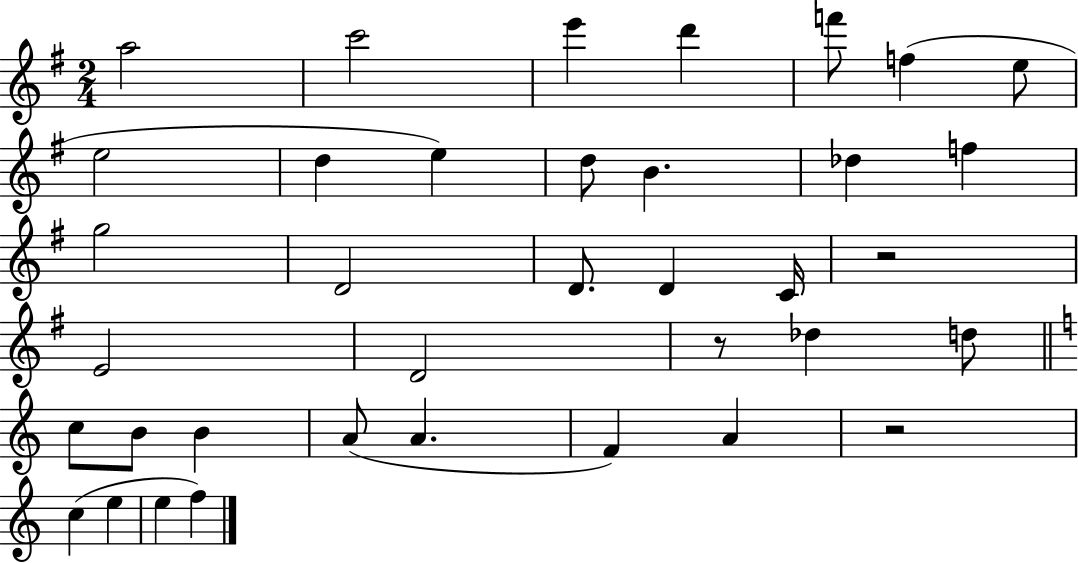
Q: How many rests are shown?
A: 3